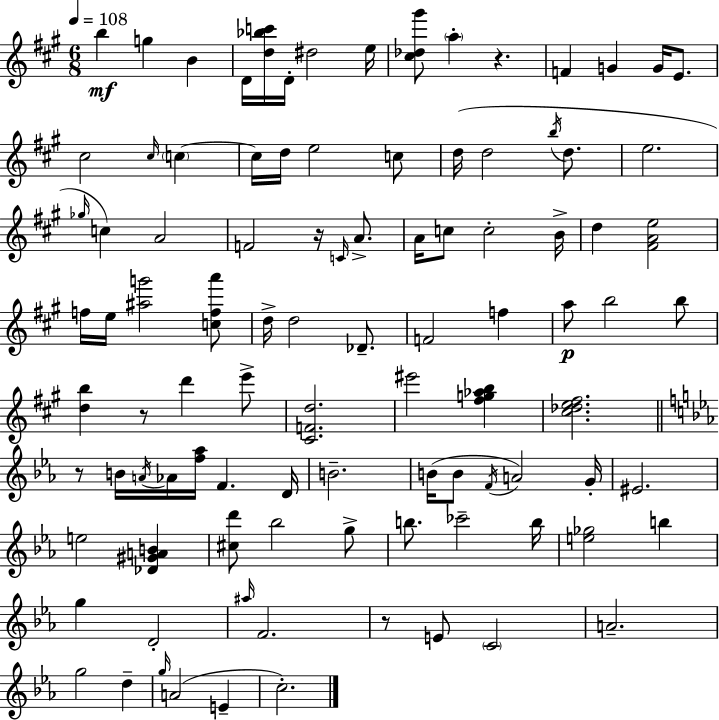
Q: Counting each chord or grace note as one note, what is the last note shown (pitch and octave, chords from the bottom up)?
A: C5